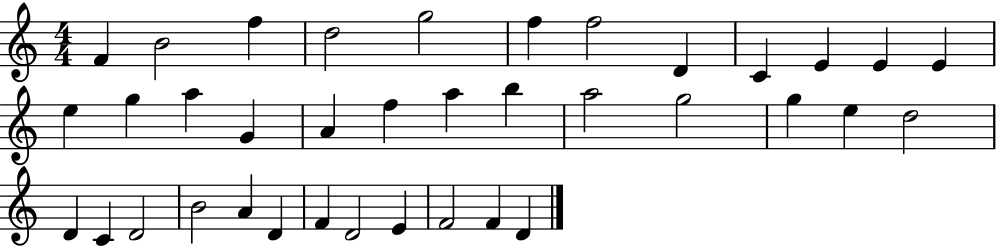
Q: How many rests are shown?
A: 0